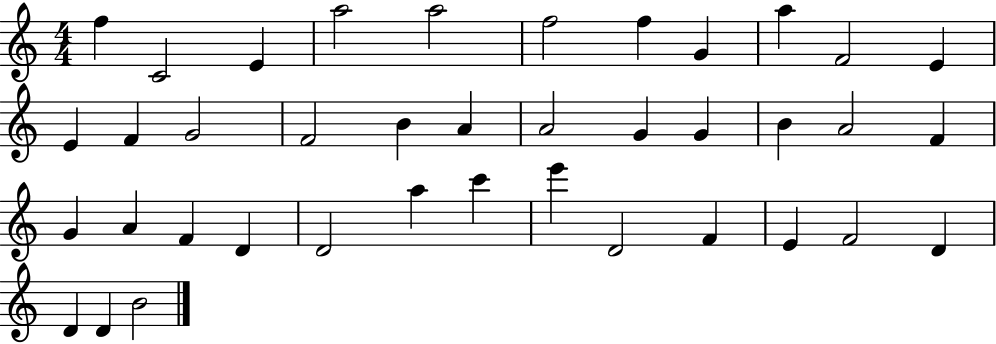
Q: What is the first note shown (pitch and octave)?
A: F5